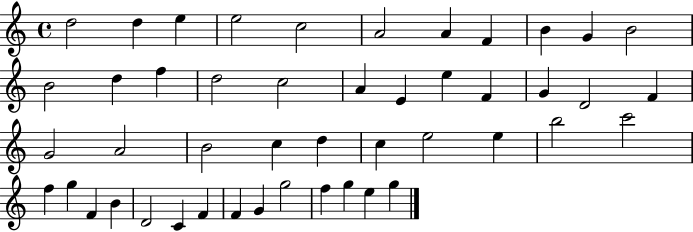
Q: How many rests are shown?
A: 0